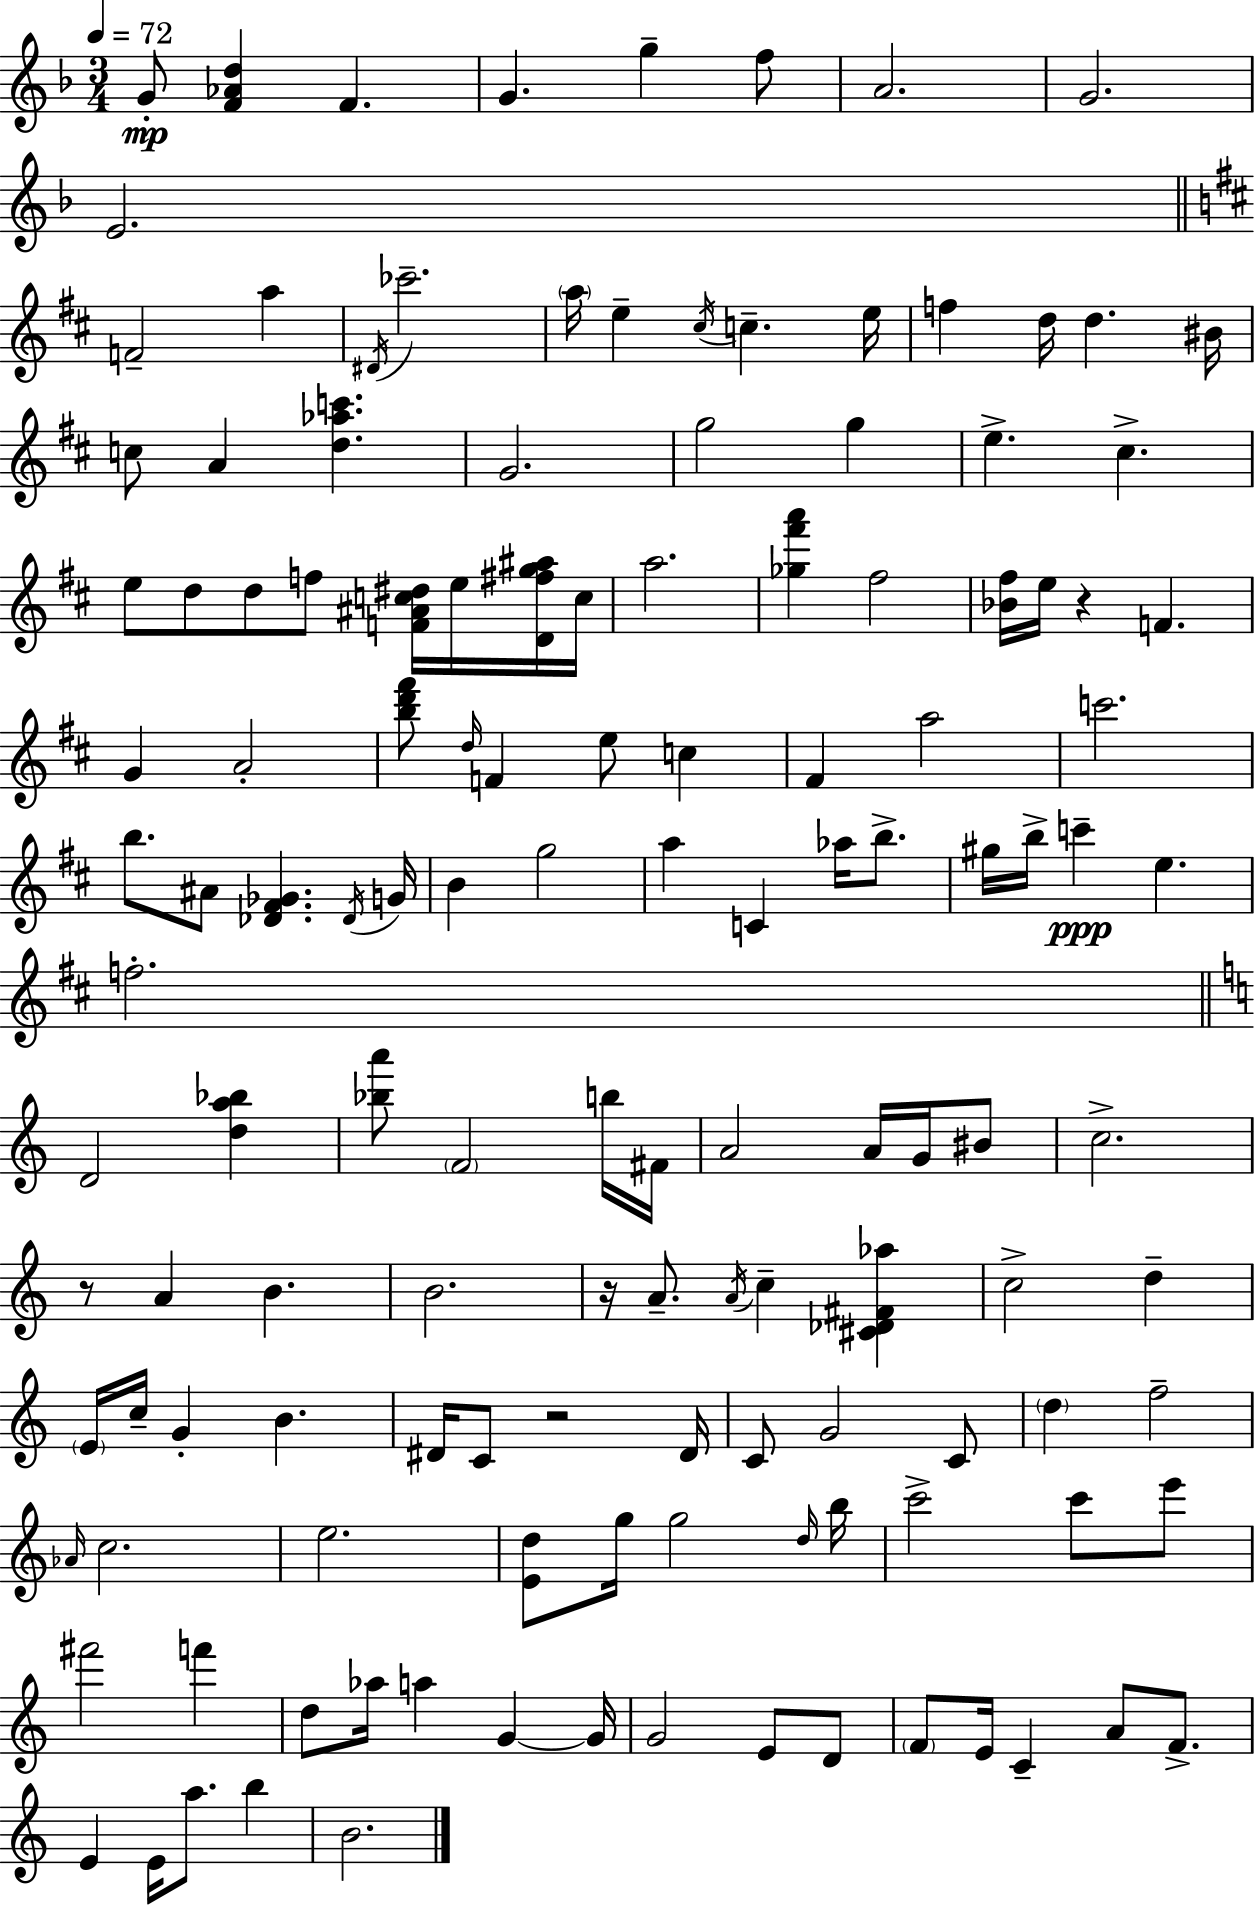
{
  \clef treble
  \numericTimeSignature
  \time 3/4
  \key d \minor
  \tempo 4 = 72
  g'8-.\mp <f' aes' d''>4 f'4. | g'4. g''4-- f''8 | a'2. | g'2. | \break e'2. | \bar "||" \break \key d \major f'2-- a''4 | \acciaccatura { dis'16 } ces'''2.-- | \parenthesize a''16 e''4-- \acciaccatura { cis''16 } c''4.-- e''16 | f''4 d''16 d''4. bis'16 | \break c''8 a'4 <d'' aes'' c'''>4. | g'2. | g''2 g''4 | e''4.-> cis''4.-> | \break e''8 d''8 d''8 f''8 <f' ais' c'' dis''>16 e''16 <d' fis'' g'' ais''>16 c''16 | a''2. | <ges'' fis''' a'''>4 fis''2 | <bes' fis''>16 e''16 r4 f'4. | \break g'4 a'2-. | <b'' d''' fis'''>8 \grace { d''16 } f'4 e''8 c''4 | fis'4 a''2 | c'''2. | \break b''8. ais'8 <des' fis' ges'>4. \acciaccatura { des'16 } g'16 | b'4 g''2 | a''4 c'4 aes''16 b''8.-> | gis''16 b''16-> c'''4--\ppp e''4. | \break f''2.-. | \bar "||" \break \key c \major d'2 <d'' a'' bes''>4 | <bes'' a'''>8 \parenthesize f'2 b''16 fis'16 | a'2 a'16 g'16 bis'8 | c''2.-> | \break r8 a'4 b'4. | b'2. | r16 a'8.-- \acciaccatura { a'16 } c''4-- <cis' des' fis' aes''>4 | c''2-> d''4-- | \break \parenthesize e'16 c''16-- g'4-. b'4. | dis'16 c'8 r2 dis'16 | c'8 g'2 c'8 | \parenthesize d''4 f''2-- | \break \grace { aes'16 } c''2. | e''2. | <e' d''>8 g''16 g''2 \grace { d''16 } b''16 | c'''2-> c'''8 e'''8 | \break fis'''2 f'''4 | d''8 aes''16 a''4 g'4~ g'16 | g'2 e'8 d'8 | \parenthesize f'8 e'16 c'4-- a'8 f'8.-> | \break e'4 e'16 a''8. b''4 | b'2. | \bar "|."
}